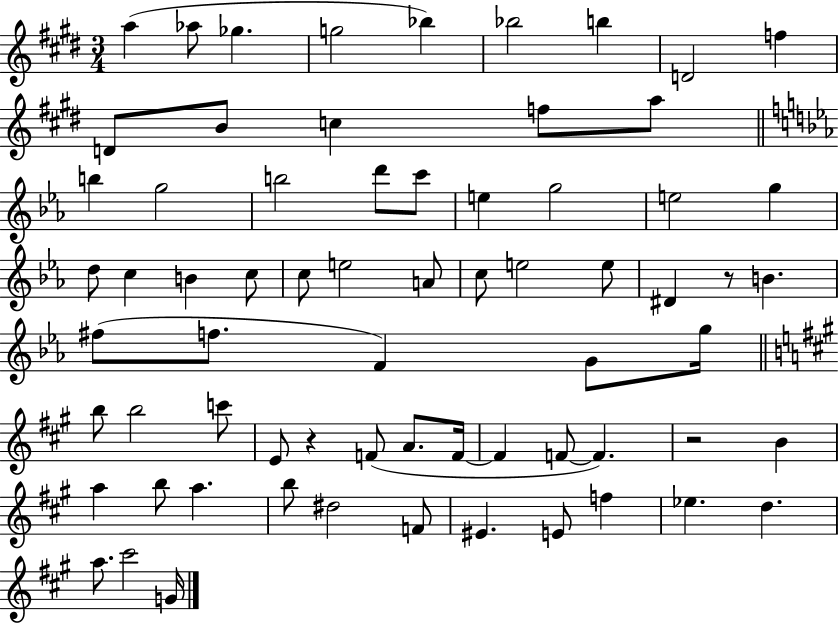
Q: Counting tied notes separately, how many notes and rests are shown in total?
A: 68